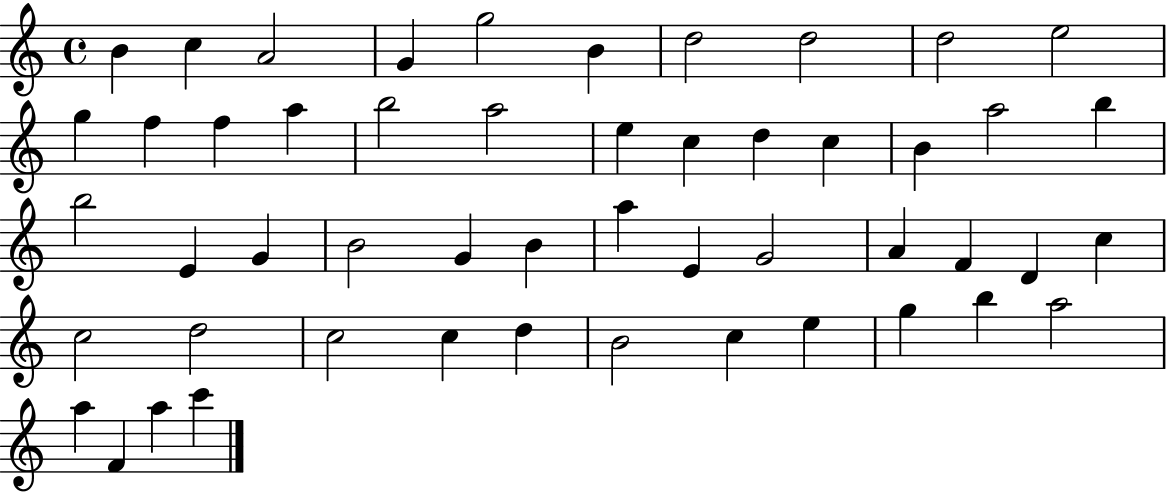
B4/q C5/q A4/h G4/q G5/h B4/q D5/h D5/h D5/h E5/h G5/q F5/q F5/q A5/q B5/h A5/h E5/q C5/q D5/q C5/q B4/q A5/h B5/q B5/h E4/q G4/q B4/h G4/q B4/q A5/q E4/q G4/h A4/q F4/q D4/q C5/q C5/h D5/h C5/h C5/q D5/q B4/h C5/q E5/q G5/q B5/q A5/h A5/q F4/q A5/q C6/q